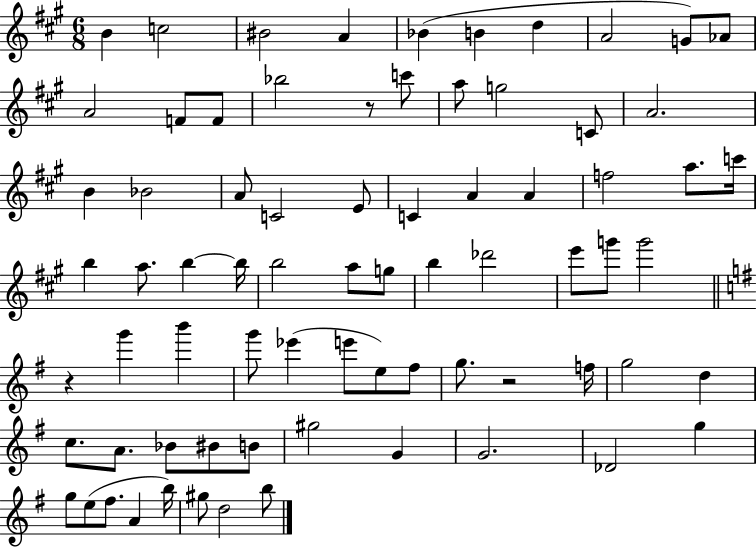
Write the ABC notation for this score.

X:1
T:
M:6/8
L:1/8
K:A
B2 =c4 | ^B4 A2 | (_B2 =B2 d2 | A4 =G) _A |
A4 =F =F | _b4 z =c' | a =g4 =C | A6 |
B2 _B4 | A =C4 E | =C2 A2 A2 | =f4 a3/2 =c'/2 |
b2 a3/2 b2- b/2 | b4 a =g | b2 _d'4 | e' =g' =g'4 ||
K:G
z2 g'2 b'2 | g' (_e'2 =e' =e) f | g3/2 z4 =f/2 | g4 d2 |
c3/2 A3/2 _B ^B =B | ^g4 =G2 | G6 | _D4 g2 |
g (e f3/2 A2 b/2) | ^g d4 b |]